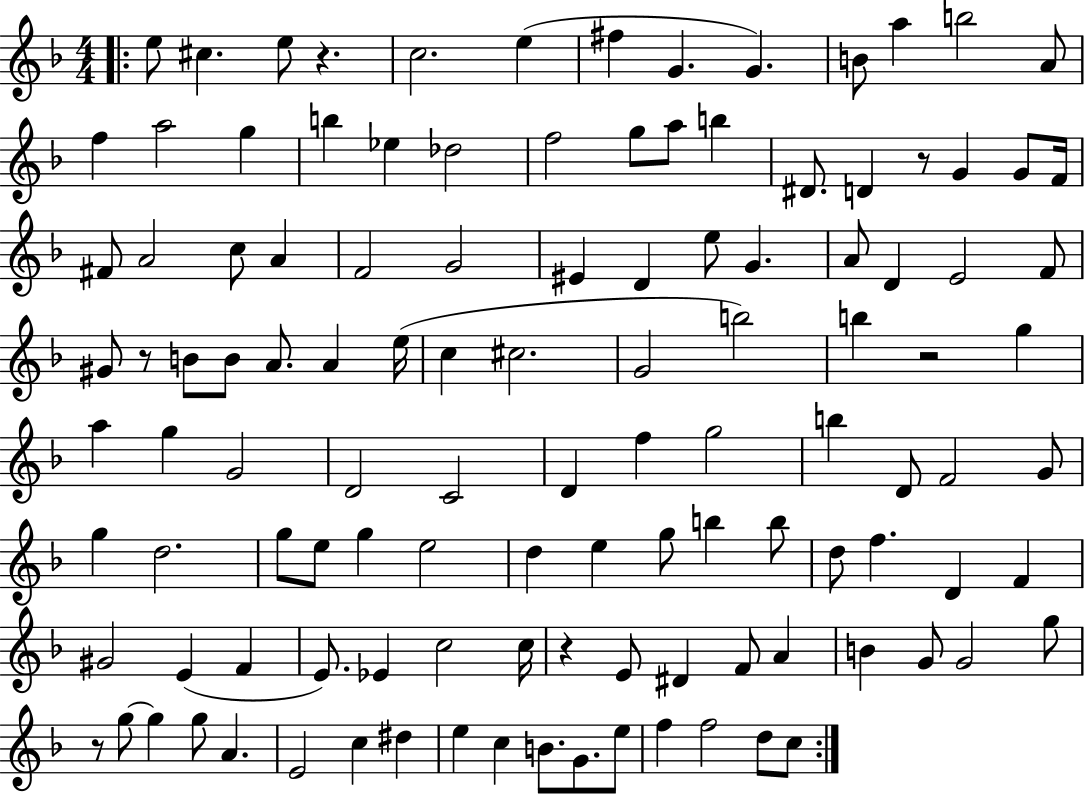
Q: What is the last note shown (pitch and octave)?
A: C5